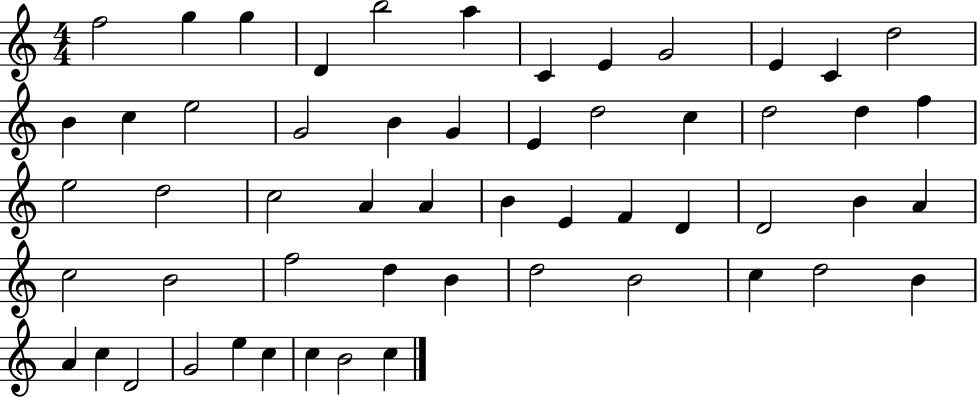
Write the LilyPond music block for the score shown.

{
  \clef treble
  \numericTimeSignature
  \time 4/4
  \key c \major
  f''2 g''4 g''4 | d'4 b''2 a''4 | c'4 e'4 g'2 | e'4 c'4 d''2 | \break b'4 c''4 e''2 | g'2 b'4 g'4 | e'4 d''2 c''4 | d''2 d''4 f''4 | \break e''2 d''2 | c''2 a'4 a'4 | b'4 e'4 f'4 d'4 | d'2 b'4 a'4 | \break c''2 b'2 | f''2 d''4 b'4 | d''2 b'2 | c''4 d''2 b'4 | \break a'4 c''4 d'2 | g'2 e''4 c''4 | c''4 b'2 c''4 | \bar "|."
}